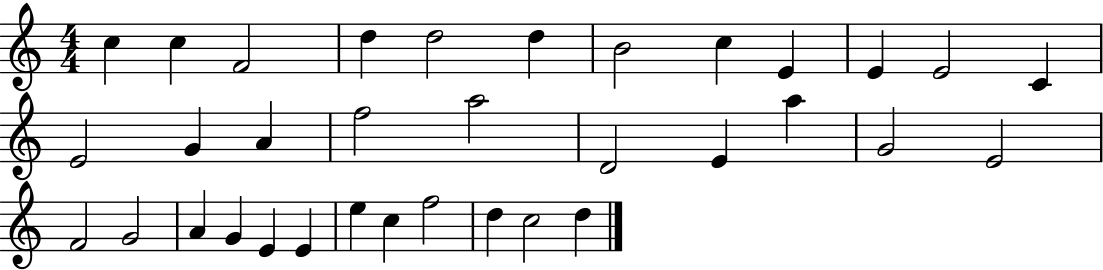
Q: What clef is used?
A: treble